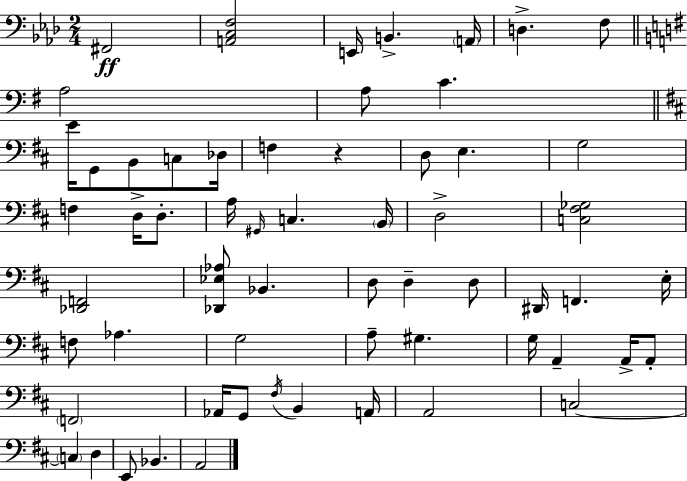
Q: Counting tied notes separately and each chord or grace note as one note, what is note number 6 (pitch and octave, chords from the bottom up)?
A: D3